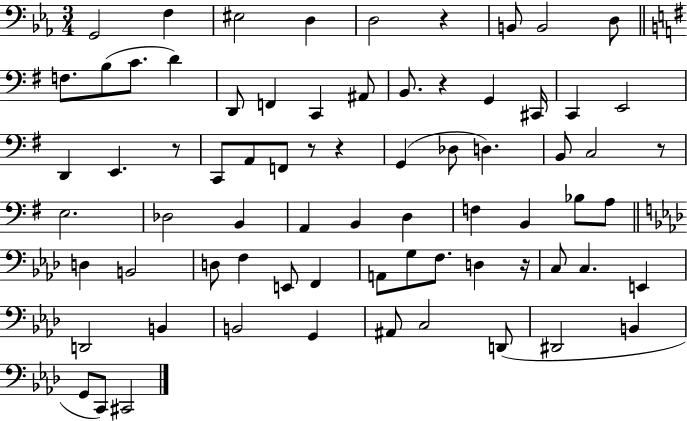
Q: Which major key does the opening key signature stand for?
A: Eb major